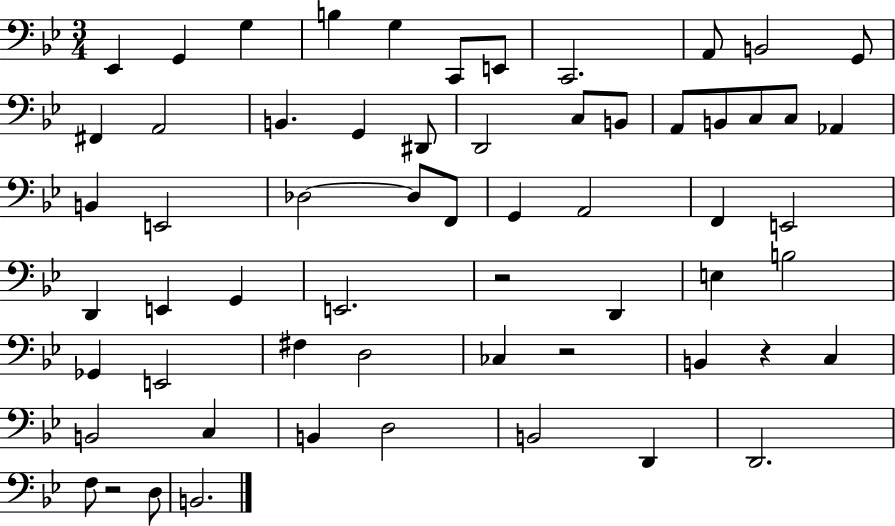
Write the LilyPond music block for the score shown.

{
  \clef bass
  \numericTimeSignature
  \time 3/4
  \key bes \major
  ees,4 g,4 g4 | b4 g4 c,8 e,8 | c,2. | a,8 b,2 g,8 | \break fis,4 a,2 | b,4. g,4 dis,8 | d,2 c8 b,8 | a,8 b,8 c8 c8 aes,4 | \break b,4 e,2 | des2~ des8 f,8 | g,4 a,2 | f,4 e,2 | \break d,4 e,4 g,4 | e,2. | r2 d,4 | e4 b2 | \break ges,4 e,2 | fis4 d2 | ces4 r2 | b,4 r4 c4 | \break b,2 c4 | b,4 d2 | b,2 d,4 | d,2. | \break f8 r2 d8 | b,2. | \bar "|."
}